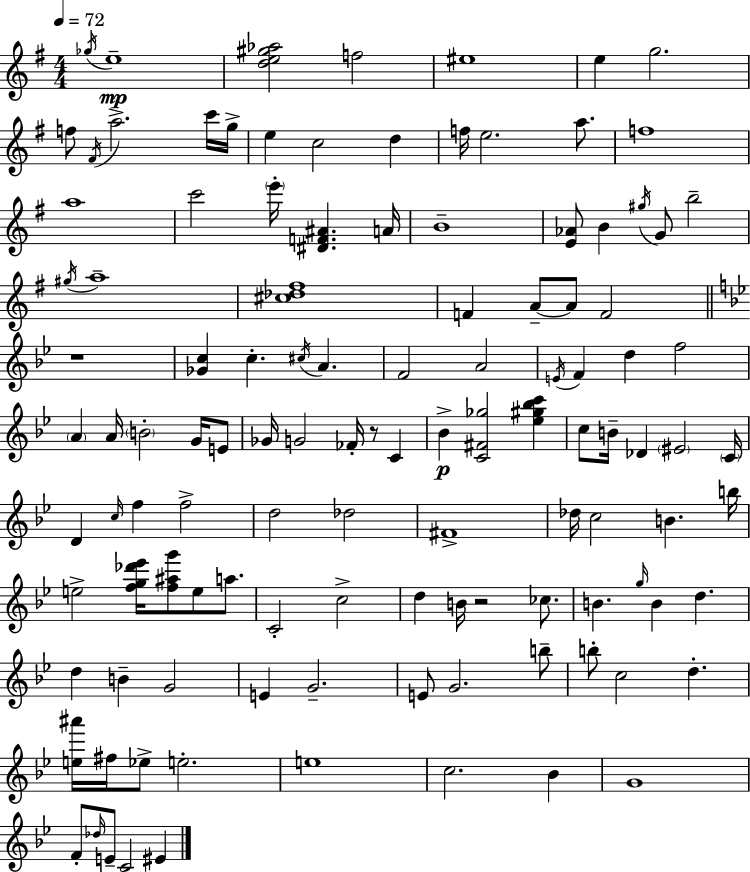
{Gb5/s} E5/w [D5,E5,G#5,Ab5]/h F5/h E#5/w E5/q G5/h. F5/e {F#4/s} A5/h. C6/s G5/s E5/q C5/h D5/q F5/s E5/h. A5/e. F5/w A5/w C6/h E6/s [D#4,F4,A#4]/q. A4/s B4/w [E4,Ab4]/e B4/q {G#5/s} G4/e B5/h {G#5/s} A5/w [C#5,Db5,F#5]/w F4/q A4/e A4/e F4/h R/w [Gb4,C5]/q C5/q. {C#5/s} A4/q. F4/h A4/h {E4/s} F4/q D5/q F5/h A4/q A4/s B4/h G4/s E4/e Gb4/s G4/h Fb4/s R/e C4/q Bb4/q [C4,F#4,Gb5]/h [Eb5,G#5,Bb5,C6]/q C5/e B4/s Db4/q E#4/h C4/s D4/q {C5/s} F5/q F5/h D5/h Db5/h F#4/w Db5/s C5/h B4/q. B5/s E5/h [F5,G5,Db6,Eb6]/s [F5,A#5,G6]/e E5/e A5/e. C4/h C5/h D5/q B4/s R/h Cb5/e. B4/q. {G5/s} B4/q D5/q. D5/q B4/q G4/h E4/q G4/h. E4/e G4/h. B5/e B5/e C5/h D5/q. [E5,A#6]/s F#5/s Eb5/e E5/h. E5/w C5/h. Bb4/q G4/w F4/e {Db5/s} E4/e C4/h E#4/q